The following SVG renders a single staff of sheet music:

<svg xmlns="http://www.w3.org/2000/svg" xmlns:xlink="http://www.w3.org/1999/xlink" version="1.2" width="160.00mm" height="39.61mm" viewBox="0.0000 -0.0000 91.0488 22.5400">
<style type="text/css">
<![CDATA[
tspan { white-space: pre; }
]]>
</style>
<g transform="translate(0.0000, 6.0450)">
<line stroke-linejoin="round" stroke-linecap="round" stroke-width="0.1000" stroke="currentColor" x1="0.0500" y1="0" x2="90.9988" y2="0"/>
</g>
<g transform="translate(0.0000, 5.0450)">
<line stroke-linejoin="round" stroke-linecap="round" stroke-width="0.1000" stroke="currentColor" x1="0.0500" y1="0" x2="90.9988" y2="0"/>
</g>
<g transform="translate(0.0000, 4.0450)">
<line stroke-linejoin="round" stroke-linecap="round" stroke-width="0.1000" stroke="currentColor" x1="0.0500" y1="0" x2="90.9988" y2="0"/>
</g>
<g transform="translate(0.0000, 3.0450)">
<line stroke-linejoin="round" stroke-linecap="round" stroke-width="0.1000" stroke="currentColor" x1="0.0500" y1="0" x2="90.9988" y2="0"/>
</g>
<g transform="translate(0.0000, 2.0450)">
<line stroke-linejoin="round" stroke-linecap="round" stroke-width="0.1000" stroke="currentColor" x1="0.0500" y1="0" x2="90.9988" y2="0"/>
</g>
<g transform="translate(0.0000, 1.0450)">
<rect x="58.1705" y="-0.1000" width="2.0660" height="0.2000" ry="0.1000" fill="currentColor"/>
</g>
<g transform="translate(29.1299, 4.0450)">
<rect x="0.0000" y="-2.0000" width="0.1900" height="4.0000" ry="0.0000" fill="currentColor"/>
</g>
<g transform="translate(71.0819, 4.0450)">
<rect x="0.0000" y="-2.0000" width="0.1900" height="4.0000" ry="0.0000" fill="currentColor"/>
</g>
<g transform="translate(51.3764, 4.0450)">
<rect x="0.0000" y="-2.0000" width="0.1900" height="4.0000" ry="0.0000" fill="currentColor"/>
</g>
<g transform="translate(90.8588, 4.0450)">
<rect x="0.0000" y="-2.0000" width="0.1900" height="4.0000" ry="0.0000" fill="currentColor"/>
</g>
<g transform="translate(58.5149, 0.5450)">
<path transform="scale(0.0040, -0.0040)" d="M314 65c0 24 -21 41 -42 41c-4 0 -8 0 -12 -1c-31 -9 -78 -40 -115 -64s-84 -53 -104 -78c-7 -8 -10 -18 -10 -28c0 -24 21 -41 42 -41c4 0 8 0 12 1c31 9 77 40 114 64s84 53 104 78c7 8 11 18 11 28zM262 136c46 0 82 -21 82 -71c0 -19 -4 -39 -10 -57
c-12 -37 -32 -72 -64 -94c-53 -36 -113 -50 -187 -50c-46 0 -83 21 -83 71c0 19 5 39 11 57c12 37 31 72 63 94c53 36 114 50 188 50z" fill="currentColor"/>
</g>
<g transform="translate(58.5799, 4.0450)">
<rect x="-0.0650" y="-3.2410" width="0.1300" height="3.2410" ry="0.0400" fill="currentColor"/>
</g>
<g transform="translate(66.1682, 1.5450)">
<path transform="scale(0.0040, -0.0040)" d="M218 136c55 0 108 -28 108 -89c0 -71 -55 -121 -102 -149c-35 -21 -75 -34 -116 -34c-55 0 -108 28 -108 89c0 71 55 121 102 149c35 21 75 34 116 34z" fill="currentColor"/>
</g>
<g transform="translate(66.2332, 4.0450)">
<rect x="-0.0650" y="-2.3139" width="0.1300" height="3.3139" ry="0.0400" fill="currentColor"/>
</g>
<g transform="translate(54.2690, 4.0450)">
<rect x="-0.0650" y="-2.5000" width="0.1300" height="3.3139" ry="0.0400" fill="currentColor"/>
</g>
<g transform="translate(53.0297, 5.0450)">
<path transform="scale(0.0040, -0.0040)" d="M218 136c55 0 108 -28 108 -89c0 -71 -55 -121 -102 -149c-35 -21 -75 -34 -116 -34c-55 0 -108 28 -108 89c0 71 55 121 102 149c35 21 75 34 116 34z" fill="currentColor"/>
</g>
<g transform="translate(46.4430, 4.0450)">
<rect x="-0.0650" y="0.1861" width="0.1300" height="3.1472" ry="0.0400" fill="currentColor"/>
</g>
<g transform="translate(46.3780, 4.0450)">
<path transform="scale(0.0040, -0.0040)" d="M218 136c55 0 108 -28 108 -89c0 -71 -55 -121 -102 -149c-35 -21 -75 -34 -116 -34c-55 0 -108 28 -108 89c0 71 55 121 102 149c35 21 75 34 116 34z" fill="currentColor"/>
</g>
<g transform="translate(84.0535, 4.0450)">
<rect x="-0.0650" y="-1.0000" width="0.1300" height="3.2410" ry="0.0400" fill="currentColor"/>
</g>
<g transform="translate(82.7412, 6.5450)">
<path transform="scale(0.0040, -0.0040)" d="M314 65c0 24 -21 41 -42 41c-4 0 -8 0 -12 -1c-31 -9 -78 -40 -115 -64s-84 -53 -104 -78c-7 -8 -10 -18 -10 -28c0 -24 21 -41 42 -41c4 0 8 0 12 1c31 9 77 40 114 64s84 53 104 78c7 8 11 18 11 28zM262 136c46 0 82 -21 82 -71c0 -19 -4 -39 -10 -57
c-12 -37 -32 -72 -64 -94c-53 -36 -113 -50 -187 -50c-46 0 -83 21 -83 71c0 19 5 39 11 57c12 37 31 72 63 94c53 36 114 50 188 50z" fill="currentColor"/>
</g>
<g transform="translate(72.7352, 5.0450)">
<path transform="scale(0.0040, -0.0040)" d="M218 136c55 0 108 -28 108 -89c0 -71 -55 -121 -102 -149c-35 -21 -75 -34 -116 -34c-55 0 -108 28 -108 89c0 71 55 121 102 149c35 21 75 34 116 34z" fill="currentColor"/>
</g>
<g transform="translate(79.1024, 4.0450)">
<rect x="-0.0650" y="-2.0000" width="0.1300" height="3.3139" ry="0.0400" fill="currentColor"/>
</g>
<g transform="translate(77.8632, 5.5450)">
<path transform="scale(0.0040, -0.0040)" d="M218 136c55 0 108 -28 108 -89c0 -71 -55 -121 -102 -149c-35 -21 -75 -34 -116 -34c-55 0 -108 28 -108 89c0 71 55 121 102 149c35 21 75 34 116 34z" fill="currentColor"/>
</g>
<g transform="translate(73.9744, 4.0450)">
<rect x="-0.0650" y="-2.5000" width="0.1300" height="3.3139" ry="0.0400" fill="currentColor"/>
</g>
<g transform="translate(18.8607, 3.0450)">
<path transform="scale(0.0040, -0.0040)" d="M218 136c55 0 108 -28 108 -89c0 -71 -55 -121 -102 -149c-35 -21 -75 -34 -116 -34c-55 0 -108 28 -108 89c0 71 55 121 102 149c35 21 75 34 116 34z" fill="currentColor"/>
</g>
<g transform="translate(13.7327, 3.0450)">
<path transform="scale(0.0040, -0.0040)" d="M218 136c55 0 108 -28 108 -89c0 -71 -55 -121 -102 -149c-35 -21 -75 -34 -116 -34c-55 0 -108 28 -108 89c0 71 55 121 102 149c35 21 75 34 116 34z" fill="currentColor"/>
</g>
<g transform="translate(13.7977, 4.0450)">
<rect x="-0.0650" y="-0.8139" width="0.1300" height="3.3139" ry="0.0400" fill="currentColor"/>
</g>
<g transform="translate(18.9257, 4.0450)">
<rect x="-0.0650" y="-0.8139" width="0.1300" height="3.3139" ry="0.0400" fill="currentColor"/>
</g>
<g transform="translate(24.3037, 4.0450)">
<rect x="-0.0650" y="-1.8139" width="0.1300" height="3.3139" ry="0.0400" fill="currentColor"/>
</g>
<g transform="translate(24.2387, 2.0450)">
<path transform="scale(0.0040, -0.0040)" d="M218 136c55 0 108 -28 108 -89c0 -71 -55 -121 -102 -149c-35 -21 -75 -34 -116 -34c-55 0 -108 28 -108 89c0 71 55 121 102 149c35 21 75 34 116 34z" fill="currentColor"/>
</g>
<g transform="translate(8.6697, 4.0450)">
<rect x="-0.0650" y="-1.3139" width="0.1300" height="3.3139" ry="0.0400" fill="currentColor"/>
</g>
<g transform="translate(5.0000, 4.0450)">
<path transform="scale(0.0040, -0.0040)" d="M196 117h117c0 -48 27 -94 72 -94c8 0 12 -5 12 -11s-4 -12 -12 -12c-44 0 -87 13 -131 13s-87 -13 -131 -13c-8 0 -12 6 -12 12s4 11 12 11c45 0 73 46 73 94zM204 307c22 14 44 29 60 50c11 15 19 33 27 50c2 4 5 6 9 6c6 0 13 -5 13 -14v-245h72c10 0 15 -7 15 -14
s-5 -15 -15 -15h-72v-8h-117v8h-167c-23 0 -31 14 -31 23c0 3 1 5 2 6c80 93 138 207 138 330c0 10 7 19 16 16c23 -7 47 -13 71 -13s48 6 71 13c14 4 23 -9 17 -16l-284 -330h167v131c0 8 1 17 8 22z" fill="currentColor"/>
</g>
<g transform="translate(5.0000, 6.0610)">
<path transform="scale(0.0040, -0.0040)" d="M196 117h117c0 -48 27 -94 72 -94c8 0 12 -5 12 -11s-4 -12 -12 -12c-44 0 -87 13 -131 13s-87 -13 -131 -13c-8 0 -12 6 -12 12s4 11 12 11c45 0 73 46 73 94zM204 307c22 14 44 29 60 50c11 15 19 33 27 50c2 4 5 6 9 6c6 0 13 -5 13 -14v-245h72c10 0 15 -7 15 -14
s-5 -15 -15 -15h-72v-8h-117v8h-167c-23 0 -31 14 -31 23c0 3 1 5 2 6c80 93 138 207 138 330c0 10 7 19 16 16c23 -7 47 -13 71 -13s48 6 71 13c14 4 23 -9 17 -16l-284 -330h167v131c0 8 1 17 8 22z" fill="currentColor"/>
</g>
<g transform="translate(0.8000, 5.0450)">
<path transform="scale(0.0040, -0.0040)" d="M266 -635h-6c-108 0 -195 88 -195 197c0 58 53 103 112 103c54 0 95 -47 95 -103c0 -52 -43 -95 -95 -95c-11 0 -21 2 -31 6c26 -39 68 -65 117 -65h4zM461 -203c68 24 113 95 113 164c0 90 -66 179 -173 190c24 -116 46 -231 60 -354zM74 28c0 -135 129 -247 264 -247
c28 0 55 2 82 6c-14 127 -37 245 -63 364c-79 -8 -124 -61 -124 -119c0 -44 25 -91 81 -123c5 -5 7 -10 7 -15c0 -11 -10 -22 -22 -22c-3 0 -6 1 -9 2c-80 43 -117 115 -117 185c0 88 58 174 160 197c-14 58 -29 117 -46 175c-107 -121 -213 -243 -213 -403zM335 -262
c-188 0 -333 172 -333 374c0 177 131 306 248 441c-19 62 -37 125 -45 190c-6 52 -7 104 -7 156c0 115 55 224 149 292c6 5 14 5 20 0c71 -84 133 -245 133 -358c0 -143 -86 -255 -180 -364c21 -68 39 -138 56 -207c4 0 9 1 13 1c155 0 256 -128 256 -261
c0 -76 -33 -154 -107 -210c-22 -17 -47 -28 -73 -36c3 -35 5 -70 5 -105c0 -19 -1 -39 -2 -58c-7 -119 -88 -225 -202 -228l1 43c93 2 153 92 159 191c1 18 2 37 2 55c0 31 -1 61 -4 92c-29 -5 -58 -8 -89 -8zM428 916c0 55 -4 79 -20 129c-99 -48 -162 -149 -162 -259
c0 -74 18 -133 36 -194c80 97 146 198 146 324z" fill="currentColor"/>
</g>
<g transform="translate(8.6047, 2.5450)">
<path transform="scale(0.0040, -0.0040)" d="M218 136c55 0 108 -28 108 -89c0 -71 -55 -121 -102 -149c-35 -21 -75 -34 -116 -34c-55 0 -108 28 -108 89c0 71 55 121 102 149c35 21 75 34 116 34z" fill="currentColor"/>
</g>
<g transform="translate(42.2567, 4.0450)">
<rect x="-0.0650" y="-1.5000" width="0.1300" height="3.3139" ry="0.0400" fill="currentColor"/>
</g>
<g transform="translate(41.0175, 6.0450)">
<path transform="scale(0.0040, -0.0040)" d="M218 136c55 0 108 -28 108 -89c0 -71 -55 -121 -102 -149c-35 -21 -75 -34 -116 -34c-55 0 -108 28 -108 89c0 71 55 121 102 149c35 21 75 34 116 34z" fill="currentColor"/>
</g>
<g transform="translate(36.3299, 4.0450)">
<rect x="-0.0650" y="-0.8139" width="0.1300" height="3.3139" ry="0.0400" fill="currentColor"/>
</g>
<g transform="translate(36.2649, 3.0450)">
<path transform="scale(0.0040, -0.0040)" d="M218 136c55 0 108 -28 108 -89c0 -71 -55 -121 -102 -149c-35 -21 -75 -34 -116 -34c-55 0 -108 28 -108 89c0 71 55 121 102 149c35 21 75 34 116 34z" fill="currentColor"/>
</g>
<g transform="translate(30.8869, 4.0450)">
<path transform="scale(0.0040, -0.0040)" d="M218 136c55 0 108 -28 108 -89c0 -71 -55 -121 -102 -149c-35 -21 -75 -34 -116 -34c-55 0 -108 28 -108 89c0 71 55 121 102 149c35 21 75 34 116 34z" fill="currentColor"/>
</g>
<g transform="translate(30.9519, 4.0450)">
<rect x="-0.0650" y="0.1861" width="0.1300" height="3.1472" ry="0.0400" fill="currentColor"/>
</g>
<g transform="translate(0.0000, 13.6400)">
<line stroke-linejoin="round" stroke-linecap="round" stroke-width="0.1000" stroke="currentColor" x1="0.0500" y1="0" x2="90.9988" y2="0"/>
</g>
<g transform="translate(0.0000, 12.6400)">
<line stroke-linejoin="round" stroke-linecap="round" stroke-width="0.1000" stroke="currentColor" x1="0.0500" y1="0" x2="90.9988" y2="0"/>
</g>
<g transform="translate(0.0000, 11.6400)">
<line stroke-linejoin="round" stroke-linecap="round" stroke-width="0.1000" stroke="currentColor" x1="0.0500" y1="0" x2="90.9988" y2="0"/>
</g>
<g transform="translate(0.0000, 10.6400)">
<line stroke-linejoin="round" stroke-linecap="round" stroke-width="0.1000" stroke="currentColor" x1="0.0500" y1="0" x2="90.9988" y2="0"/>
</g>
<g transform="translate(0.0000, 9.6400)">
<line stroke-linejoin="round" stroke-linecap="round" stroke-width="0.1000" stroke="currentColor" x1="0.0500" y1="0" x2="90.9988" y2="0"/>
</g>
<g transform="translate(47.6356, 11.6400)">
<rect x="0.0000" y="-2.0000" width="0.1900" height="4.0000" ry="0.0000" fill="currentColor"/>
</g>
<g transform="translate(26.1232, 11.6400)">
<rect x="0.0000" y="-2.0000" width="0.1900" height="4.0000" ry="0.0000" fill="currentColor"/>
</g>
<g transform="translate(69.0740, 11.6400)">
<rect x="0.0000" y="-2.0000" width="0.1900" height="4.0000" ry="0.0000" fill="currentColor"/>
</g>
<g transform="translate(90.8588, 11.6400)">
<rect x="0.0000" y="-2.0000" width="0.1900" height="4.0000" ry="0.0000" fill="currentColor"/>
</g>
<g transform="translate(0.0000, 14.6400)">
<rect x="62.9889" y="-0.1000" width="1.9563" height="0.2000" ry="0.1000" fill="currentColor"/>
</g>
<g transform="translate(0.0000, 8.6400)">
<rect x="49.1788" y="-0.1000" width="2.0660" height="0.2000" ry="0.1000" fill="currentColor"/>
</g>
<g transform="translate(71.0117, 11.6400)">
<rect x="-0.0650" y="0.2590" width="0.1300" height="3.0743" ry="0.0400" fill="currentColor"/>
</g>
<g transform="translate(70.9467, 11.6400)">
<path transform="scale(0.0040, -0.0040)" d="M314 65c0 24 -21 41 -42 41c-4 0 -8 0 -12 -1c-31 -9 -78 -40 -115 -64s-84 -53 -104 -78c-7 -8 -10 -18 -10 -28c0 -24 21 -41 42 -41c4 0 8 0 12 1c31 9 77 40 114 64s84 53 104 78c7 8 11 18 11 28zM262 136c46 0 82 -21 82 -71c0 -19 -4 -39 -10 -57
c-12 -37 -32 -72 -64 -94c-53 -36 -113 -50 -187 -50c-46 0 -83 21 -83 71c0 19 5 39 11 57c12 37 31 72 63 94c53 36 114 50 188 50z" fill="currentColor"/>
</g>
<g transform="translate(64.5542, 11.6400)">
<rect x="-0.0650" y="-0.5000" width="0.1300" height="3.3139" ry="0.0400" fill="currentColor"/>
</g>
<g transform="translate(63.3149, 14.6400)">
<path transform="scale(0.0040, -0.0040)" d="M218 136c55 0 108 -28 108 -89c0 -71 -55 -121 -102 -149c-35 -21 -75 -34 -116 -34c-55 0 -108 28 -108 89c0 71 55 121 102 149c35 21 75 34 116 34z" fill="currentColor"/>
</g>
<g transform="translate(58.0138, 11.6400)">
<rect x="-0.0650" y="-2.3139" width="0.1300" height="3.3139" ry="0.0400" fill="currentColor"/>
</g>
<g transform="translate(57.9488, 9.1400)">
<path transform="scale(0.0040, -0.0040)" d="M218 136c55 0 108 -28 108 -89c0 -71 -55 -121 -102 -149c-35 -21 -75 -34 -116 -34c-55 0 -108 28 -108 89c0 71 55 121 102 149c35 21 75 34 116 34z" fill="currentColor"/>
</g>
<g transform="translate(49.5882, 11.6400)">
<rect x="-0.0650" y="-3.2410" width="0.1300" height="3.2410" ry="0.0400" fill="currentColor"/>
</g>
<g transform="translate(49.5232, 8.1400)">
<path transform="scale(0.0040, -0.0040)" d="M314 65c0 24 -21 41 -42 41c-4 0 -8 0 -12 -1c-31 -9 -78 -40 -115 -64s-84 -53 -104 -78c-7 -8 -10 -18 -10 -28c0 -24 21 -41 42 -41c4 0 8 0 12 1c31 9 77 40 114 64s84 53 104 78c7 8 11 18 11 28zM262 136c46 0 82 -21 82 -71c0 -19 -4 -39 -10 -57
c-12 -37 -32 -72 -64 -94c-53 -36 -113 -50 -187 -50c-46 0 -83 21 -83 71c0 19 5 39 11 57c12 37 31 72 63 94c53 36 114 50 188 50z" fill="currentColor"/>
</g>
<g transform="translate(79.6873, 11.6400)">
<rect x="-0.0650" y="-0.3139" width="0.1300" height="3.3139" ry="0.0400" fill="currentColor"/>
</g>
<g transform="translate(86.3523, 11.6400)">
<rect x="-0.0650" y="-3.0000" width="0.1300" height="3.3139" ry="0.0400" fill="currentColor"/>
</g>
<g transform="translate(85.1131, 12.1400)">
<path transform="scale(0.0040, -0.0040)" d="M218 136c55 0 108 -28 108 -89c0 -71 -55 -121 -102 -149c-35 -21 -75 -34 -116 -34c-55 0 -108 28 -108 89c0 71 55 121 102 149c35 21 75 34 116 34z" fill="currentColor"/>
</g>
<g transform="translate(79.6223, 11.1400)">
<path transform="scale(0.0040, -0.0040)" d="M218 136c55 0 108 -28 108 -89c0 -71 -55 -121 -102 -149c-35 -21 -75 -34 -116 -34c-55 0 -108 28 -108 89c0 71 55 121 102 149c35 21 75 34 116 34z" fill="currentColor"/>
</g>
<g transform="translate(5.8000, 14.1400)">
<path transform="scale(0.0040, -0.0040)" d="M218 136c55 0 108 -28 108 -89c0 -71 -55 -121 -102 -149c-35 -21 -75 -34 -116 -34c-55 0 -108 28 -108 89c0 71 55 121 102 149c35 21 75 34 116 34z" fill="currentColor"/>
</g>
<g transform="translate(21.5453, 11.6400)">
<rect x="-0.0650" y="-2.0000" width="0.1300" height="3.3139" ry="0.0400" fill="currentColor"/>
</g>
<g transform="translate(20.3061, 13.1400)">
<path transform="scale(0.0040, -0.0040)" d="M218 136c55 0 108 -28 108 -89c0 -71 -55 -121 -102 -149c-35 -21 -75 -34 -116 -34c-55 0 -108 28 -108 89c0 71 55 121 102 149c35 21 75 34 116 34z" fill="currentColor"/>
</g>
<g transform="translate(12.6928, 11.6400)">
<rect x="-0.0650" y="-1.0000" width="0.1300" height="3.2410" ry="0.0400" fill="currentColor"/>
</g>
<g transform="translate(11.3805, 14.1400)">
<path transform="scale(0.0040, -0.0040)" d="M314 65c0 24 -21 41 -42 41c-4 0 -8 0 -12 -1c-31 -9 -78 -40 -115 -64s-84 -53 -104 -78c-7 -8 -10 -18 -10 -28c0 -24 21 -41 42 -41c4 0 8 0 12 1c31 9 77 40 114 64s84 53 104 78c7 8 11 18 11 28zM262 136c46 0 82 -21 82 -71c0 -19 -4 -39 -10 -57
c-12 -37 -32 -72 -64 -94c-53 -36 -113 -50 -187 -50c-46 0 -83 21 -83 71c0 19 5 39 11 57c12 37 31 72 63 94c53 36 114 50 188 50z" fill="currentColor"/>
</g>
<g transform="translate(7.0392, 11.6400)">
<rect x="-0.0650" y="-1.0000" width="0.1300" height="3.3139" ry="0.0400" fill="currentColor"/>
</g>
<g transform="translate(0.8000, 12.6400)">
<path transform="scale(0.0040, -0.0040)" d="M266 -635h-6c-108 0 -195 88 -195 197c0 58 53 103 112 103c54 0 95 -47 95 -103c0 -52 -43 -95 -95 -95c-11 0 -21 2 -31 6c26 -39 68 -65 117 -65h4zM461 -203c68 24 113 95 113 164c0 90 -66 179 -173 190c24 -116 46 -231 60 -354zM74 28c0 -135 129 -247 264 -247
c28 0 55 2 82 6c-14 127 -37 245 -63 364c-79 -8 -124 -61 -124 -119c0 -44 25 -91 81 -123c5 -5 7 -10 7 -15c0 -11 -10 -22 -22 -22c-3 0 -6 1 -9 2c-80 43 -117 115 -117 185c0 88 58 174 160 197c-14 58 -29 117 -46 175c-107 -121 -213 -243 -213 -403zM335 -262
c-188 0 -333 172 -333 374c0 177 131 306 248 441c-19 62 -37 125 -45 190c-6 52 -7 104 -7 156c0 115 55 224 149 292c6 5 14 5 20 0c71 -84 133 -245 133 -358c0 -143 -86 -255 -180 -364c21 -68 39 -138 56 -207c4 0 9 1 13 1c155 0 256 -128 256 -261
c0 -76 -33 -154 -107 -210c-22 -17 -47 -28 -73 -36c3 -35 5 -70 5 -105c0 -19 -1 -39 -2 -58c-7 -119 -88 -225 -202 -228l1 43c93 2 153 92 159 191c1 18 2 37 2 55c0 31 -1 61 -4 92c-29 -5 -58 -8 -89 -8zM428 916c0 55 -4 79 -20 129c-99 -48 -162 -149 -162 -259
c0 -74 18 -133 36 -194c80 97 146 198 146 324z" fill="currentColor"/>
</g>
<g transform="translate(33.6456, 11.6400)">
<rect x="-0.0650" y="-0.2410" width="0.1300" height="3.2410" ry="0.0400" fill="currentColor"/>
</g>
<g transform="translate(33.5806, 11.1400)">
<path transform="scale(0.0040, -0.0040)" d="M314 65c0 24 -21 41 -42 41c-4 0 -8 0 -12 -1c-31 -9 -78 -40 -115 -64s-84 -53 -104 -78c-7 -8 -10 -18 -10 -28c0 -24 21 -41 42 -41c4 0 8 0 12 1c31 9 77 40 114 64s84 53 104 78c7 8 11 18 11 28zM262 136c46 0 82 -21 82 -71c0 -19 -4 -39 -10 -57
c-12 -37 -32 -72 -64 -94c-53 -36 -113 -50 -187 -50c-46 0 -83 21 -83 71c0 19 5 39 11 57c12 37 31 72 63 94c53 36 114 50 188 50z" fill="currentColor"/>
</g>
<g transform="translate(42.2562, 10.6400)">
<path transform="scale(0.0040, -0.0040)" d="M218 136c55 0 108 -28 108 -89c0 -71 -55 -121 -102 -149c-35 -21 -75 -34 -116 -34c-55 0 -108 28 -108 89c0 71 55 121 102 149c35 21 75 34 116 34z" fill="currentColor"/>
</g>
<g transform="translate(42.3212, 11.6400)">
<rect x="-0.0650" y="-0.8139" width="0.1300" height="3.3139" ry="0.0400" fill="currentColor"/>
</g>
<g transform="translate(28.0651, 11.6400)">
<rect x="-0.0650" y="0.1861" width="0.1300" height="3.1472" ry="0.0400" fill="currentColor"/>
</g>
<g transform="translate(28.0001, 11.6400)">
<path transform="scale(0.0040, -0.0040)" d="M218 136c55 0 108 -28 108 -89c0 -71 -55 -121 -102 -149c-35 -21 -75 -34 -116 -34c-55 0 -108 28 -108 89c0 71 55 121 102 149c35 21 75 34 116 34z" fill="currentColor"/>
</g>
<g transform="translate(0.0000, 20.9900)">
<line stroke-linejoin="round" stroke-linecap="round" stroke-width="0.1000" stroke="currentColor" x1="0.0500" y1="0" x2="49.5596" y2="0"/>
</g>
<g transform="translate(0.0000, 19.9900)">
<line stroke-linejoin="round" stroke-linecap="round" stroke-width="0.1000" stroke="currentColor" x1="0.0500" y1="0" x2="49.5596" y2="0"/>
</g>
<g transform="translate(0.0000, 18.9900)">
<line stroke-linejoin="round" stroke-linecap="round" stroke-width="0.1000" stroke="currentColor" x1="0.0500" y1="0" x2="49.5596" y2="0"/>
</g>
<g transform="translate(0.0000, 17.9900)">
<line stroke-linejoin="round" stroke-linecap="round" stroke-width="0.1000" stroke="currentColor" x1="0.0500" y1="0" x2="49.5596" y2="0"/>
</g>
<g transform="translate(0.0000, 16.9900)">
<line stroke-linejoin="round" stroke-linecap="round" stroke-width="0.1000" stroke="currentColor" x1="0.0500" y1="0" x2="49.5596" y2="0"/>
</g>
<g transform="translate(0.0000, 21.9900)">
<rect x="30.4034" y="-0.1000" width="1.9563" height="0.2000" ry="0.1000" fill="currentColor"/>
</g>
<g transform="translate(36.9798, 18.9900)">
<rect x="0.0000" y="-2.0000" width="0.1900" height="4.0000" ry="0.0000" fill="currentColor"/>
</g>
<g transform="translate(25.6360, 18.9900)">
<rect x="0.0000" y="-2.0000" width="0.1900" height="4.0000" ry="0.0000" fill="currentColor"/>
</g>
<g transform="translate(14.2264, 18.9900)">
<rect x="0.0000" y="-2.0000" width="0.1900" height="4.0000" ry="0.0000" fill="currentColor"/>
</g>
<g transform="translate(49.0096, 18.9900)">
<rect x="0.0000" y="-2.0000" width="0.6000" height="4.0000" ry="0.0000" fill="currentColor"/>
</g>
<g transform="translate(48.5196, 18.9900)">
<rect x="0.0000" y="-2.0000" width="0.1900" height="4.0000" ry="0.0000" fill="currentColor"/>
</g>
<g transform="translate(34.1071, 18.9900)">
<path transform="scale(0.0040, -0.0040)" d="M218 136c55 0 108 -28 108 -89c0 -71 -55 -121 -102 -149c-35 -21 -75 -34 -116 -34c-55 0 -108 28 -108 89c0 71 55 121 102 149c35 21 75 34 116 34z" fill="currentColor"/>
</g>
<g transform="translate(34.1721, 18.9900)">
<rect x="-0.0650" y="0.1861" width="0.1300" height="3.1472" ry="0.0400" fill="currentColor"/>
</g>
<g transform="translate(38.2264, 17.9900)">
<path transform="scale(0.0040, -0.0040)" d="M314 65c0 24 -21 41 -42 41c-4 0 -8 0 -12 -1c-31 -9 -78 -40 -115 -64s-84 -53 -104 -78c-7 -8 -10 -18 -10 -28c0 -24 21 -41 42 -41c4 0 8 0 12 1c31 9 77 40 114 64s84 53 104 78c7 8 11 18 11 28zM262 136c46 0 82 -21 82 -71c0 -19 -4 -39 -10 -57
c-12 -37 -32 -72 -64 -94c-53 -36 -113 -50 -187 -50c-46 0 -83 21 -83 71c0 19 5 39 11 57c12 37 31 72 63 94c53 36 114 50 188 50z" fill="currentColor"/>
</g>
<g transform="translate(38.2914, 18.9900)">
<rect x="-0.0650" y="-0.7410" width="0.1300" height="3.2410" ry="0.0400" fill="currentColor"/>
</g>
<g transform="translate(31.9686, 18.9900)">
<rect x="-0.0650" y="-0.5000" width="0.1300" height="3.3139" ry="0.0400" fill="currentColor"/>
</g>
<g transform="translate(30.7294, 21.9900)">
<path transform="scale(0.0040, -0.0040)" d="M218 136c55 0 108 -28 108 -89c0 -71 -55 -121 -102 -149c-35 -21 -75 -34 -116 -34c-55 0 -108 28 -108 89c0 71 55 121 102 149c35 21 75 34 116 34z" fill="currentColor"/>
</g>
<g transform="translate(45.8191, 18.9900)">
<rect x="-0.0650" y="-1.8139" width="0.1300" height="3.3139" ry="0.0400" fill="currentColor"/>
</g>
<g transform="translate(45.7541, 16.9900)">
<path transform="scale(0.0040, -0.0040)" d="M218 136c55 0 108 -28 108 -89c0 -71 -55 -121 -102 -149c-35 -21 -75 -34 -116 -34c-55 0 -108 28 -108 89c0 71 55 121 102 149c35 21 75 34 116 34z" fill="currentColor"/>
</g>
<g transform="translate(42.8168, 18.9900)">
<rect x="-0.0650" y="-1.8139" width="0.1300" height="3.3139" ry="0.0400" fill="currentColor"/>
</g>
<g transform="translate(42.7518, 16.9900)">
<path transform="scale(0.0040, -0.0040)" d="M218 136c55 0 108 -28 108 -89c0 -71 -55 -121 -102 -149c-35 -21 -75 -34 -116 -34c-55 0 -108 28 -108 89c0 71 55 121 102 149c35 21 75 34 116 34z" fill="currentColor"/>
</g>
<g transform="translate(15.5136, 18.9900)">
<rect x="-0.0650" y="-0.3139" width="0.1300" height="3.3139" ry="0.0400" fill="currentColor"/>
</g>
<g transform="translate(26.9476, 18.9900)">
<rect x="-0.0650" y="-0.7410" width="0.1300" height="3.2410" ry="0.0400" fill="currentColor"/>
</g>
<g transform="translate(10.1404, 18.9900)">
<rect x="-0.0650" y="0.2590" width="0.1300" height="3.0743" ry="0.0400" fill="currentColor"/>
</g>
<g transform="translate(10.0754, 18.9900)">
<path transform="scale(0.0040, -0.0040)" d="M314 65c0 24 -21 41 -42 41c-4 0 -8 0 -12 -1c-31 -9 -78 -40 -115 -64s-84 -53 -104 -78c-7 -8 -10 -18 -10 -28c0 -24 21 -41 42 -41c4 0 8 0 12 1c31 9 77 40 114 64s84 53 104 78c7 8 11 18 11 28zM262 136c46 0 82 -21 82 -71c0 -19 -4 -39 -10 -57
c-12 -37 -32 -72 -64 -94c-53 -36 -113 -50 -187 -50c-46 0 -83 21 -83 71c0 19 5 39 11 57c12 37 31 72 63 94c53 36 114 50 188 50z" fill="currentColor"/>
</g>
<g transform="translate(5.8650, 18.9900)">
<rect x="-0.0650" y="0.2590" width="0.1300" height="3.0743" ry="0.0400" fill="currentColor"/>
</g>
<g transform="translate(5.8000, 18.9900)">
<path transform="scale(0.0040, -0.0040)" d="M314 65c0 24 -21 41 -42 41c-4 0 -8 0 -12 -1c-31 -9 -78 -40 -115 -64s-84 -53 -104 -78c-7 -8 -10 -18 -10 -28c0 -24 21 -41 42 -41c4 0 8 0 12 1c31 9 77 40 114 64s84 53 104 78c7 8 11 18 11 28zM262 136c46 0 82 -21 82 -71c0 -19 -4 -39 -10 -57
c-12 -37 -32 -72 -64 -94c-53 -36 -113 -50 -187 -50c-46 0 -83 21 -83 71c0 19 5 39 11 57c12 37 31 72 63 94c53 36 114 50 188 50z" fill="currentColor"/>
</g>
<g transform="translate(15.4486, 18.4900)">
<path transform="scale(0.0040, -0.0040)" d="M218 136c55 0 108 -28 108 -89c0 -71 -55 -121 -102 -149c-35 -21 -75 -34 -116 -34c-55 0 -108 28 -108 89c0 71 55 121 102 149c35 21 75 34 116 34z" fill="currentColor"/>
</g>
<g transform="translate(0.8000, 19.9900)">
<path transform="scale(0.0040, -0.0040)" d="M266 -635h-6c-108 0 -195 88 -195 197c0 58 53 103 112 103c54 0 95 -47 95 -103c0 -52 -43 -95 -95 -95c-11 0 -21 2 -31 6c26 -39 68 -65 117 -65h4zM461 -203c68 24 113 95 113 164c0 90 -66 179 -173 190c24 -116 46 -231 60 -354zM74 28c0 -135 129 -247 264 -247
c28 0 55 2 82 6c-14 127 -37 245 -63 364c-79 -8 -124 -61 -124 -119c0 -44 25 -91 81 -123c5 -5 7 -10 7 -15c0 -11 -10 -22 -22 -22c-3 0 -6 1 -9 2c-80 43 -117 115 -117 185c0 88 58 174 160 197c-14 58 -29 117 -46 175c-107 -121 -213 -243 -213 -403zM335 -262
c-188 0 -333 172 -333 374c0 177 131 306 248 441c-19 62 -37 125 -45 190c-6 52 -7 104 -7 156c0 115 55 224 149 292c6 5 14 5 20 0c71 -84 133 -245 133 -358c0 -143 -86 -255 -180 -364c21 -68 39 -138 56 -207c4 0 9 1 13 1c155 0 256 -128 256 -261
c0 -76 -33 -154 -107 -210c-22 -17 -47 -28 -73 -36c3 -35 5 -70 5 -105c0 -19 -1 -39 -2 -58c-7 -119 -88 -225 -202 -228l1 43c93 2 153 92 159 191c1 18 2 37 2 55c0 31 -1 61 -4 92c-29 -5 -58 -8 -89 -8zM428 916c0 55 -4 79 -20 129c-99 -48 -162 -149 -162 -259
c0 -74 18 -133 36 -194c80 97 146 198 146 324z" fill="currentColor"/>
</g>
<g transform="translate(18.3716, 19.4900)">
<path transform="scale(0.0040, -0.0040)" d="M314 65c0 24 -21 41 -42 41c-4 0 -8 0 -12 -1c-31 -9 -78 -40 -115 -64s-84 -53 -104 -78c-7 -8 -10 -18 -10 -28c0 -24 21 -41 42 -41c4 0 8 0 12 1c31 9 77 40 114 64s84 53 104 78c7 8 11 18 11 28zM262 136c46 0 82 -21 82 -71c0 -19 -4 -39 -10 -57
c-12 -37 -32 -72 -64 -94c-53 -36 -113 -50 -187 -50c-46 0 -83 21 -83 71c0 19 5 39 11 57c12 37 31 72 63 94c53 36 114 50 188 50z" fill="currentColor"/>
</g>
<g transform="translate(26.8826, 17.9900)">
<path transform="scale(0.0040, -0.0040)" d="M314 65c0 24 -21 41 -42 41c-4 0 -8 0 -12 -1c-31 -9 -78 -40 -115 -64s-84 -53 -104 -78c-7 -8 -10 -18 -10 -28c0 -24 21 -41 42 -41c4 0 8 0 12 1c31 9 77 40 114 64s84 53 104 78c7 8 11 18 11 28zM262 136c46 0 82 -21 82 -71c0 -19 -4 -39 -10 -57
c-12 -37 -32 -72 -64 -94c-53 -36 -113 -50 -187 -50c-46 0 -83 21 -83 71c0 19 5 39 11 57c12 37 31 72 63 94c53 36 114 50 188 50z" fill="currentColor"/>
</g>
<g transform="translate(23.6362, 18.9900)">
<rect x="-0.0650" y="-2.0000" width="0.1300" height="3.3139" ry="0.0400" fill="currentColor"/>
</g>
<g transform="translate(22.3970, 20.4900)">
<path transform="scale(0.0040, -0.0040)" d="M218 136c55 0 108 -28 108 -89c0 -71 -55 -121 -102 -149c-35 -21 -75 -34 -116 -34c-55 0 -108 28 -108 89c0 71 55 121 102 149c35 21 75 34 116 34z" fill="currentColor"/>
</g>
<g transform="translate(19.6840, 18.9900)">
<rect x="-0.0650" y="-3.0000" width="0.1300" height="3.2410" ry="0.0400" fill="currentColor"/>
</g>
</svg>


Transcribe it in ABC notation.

X:1
T:
M:4/4
L:1/8
K:C
e2 d2 d2 f2 | B2 d2 E2 B2 | G2 b4 g2 | G2 F2 D4 |
D2 D4 F2 | B2 c4 d2 | b4 g2 C2 | B4 c2 A2 |
B4 B4 | c2 A4 F2 | d4 C2 B2 | d4 f2 f2 |]